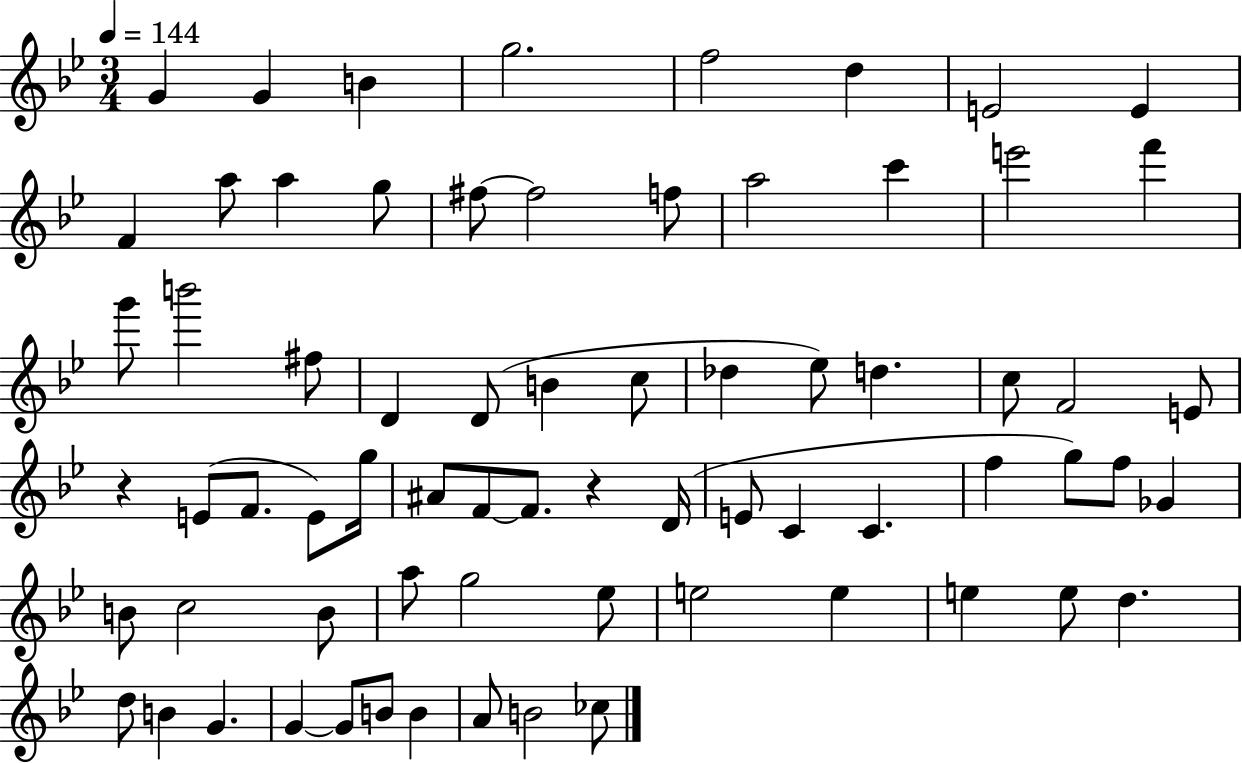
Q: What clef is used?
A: treble